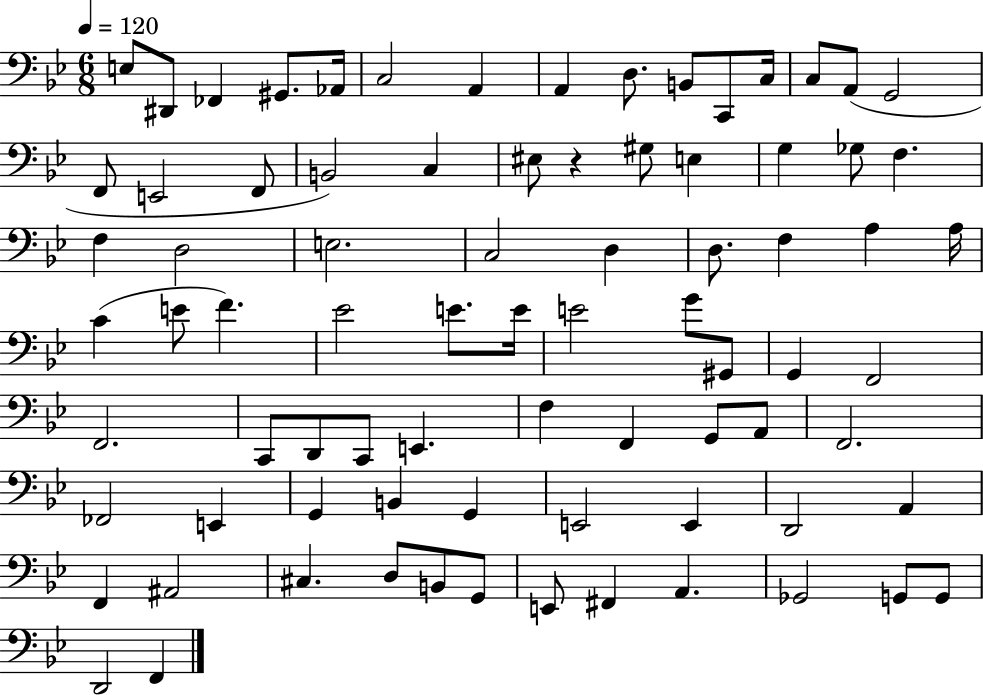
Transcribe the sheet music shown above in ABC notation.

X:1
T:
M:6/8
L:1/8
Q:1/4=120
K:Bb clef=bass
=E, ^D,, _F,,2 ^G,,3/2 _A,,/2 | C,4 A,,2 | A,,2 D,3/2 =B,, C,, C,/2 | C, (A,, G,,4 |
F,, =E,,4 F,, | =B,,4) C,2 | ^E, z2 ^G, =E,2 | G,2 _G, F,3 |
F,2 D,4 | =E,6 | C,4 D,2 | D,3/2 F,2 A,2 A,/2 |
(C2 =E F3) | E4 =E3/2 =E/2 | =E4 G ^G,, | G,,2 F,,4 |
F,,6 | C,, D,, C,, =E,,3 | F,2 F,,2 G,, A,, | F,,6 |
_F,,4 =E,,2 | G,,2 =B,,2 G,,2 | =E,,4 =E,,2 | D,,4 A,,2 |
F,,2 ^A,,4 | ^C,3 D, =B,, G,, | =E,, ^F,,2 A,,3 | _G,,4 =G,, =G,, |
D,,4 F,,2 |]